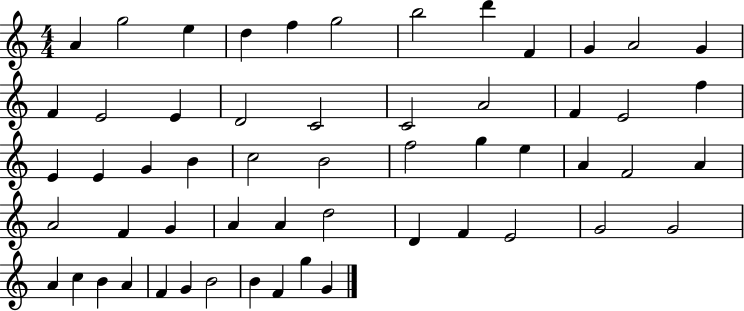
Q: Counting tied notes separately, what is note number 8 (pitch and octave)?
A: D6